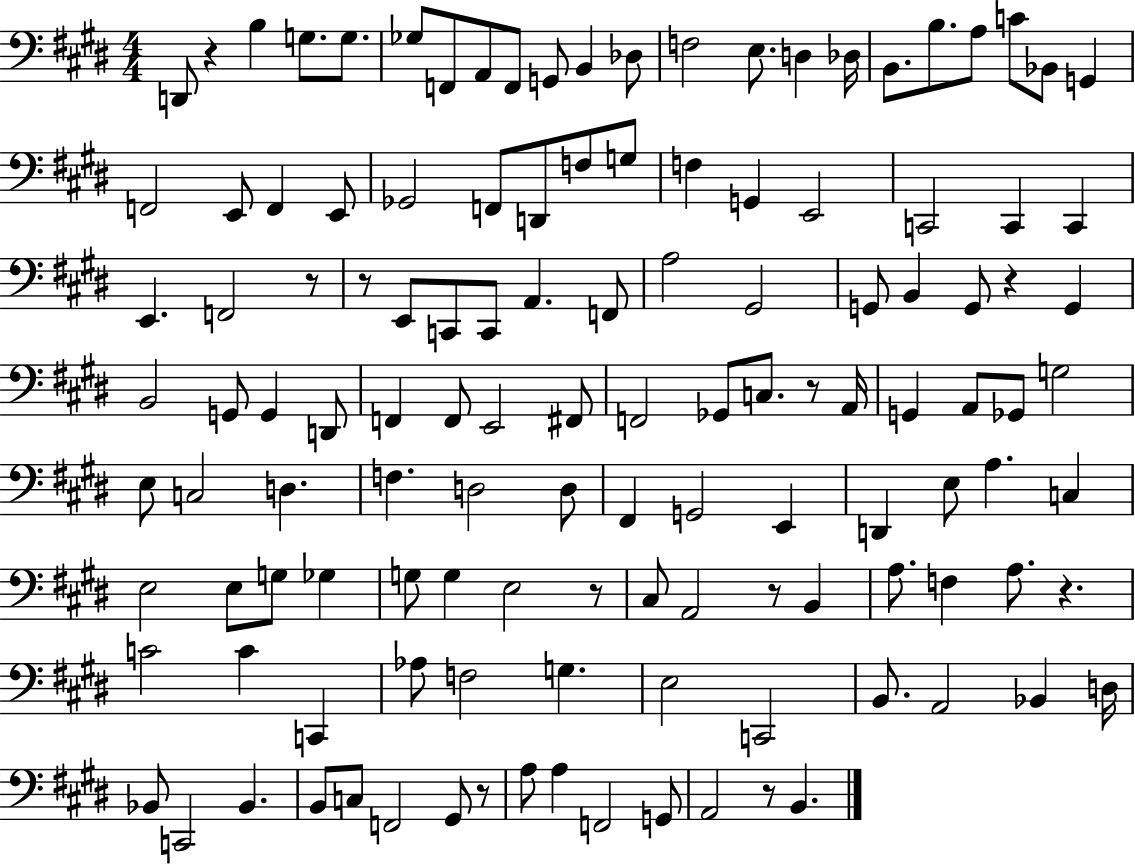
X:1
T:
M:4/4
L:1/8
K:E clef=bass
=D,, z2 B,2 =G,3/2 =G,3/2 | _G, =F,, A,, =F,, =G,, B,,2 _D, | =F,4 E,3/2 =D,2 _D,/2 | B,,3/2 B,3/2 A, =C _B,, =G,,2 |
=F,,4 E,, =F,,2 E,, | _G,,4 =F,, =D,, =F, =G, | =F,2 =G,,2 E,,4 | =C,,4 =C,,2 =C,,2 |
E,,3 =F,,4 z | z E,, =C,, =C,, A,,3 =F,, | A,4 G,,4 | =G,, B,,2 =G,, z2 =G,,2 |
B,,4 =G,, =G,,2 =D,, | =F,,2 =F,, E,,4 ^F,, | =F,,4 _G,, =C,3/2 z A,,/2 | =G,,2 A,, _G,, =G,4 |
E, =C,4 =D,3 | =F,3 =D,4 =D, | F,,2 =G,,4 E,,2 | =D,,2 E, A,3 =C,2 |
E,4 E, =G, _G,2 | =G, =G,2 E,4 z | C, A,,4 z B,,2 | A,3/2 =F,2 A,3/2 z3 |
=C4 =C2 =C,,2 | _A, =F,4 =G,3 | E,4 =C,,4 | B,,3/2 A,,4 _B,,2 =D,/2 |
_B,, =C,,4 _B,,3 | B,, =C, =F,,4 G,, z | A, A,2 =F,,4 =G,, | A,,4 z B,,3 |]